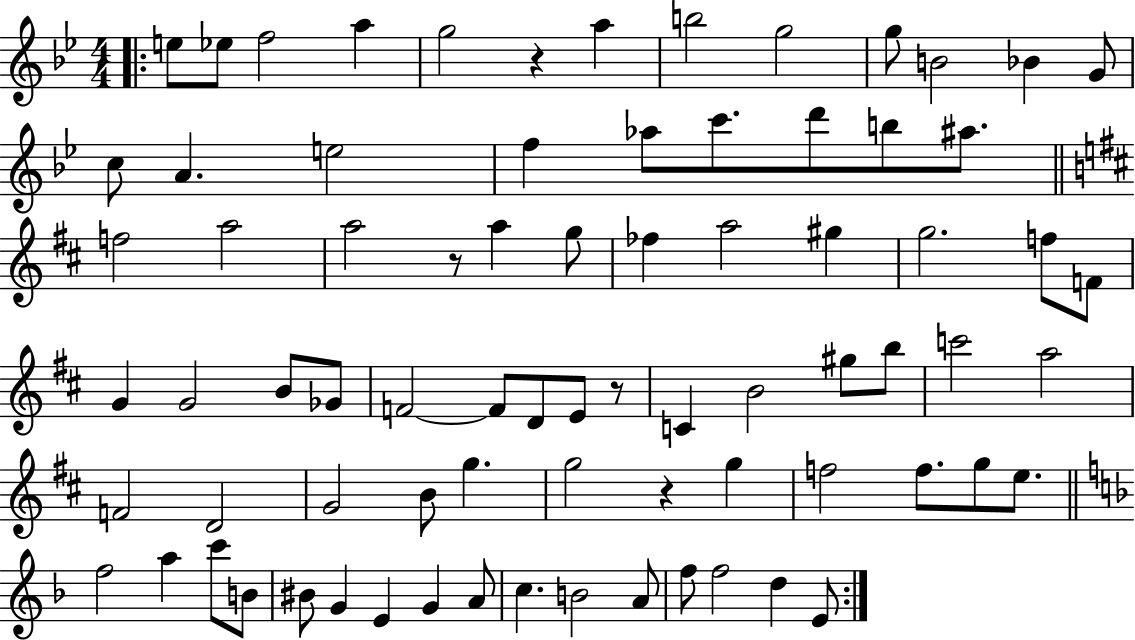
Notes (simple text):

E5/e Eb5/e F5/h A5/q G5/h R/q A5/q B5/h G5/h G5/e B4/h Bb4/q G4/e C5/e A4/q. E5/h F5/q Ab5/e C6/e. D6/e B5/e A#5/e. F5/h A5/h A5/h R/e A5/q G5/e Fb5/q A5/h G#5/q G5/h. F5/e F4/e G4/q G4/h B4/e Gb4/e F4/h F4/e D4/e E4/e R/e C4/q B4/h G#5/e B5/e C6/h A5/h F4/h D4/h G4/h B4/e G5/q. G5/h R/q G5/q F5/h F5/e. G5/e E5/e. F5/h A5/q C6/e B4/e B#4/e G4/q E4/q G4/q A4/e C5/q. B4/h A4/e F5/e F5/h D5/q E4/e